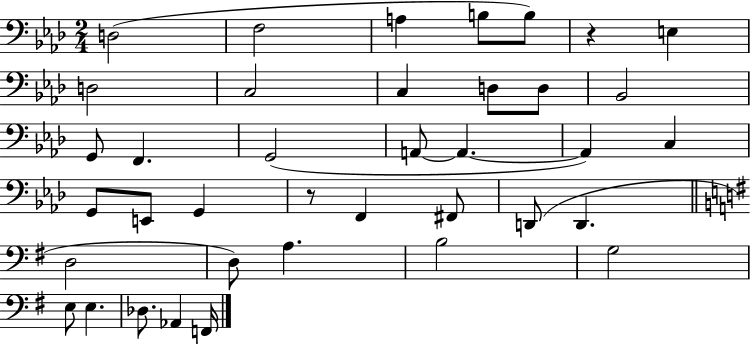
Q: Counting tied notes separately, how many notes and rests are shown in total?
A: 38